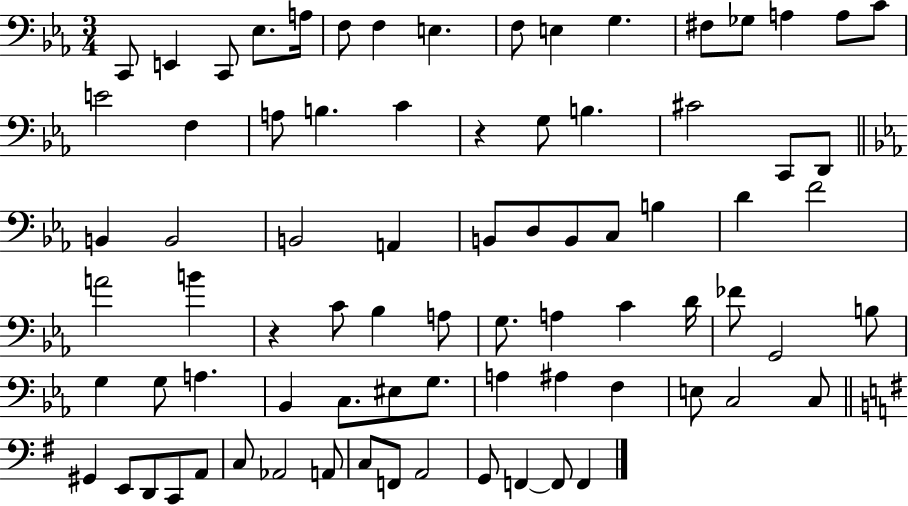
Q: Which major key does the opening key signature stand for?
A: Eb major